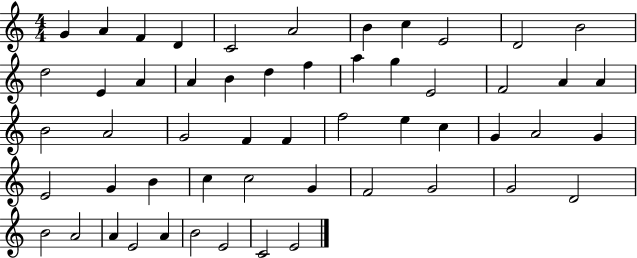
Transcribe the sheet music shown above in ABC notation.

X:1
T:
M:4/4
L:1/8
K:C
G2 A2 F2 D2 | C4 A4 | B2 c2 E4 | D4 B4 |
d4 E2 A2 | A2 B2 d2 f2 | a2 g2 E4 | F4 A2 A2 |
B4 A4 | G4 F2 F2 | f4 e2 c2 | G2 A4 G2 |
E4 G2 B2 | c2 c4 G2 | F4 G4 | G4 D4 |
B4 A4 | A2 E4 A2 | B4 E4 | C4 E4 |]